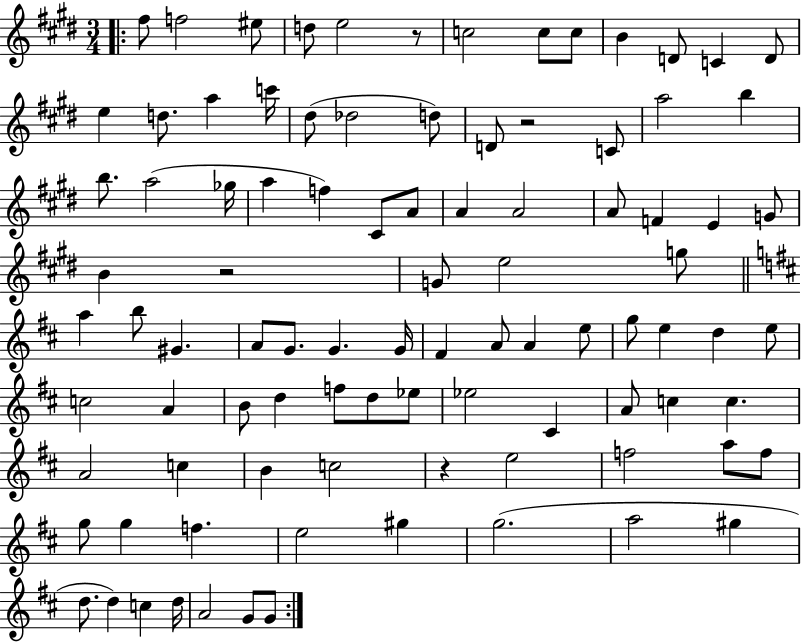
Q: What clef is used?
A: treble